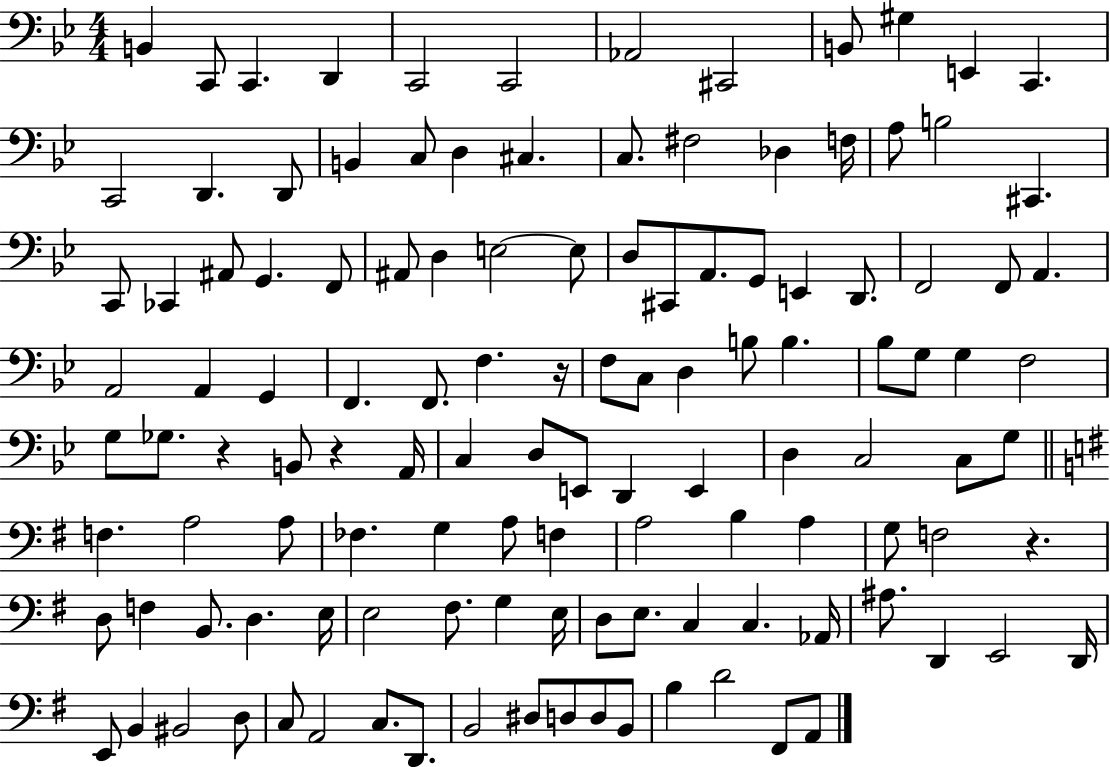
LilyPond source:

{
  \clef bass
  \numericTimeSignature
  \time 4/4
  \key bes \major
  b,4 c,8 c,4. d,4 | c,2 c,2 | aes,2 cis,2 | b,8 gis4 e,4 c,4. | \break c,2 d,4. d,8 | b,4 c8 d4 cis4. | c8. fis2 des4 f16 | a8 b2 cis,4. | \break c,8 ces,4 ais,8 g,4. f,8 | ais,8 d4 e2~ e8 | d8 cis,8 a,8. g,8 e,4 d,8. | f,2 f,8 a,4. | \break a,2 a,4 g,4 | f,4. f,8. f4. r16 | f8 c8 d4 b8 b4. | bes8 g8 g4 f2 | \break g8 ges8. r4 b,8 r4 a,16 | c4 d8 e,8 d,4 e,4 | d4 c2 c8 g8 | \bar "||" \break \key e \minor f4. a2 a8 | fes4. g4 a8 f4 | a2 b4 a4 | g8 f2 r4. | \break d8 f4 b,8. d4. e16 | e2 fis8. g4 e16 | d8 e8. c4 c4. aes,16 | ais8. d,4 e,2 d,16 | \break e,8 b,4 bis,2 d8 | c8 a,2 c8. d,8. | b,2 dis8 d8 d8 b,8 | b4 d'2 fis,8 a,8 | \break \bar "|."
}